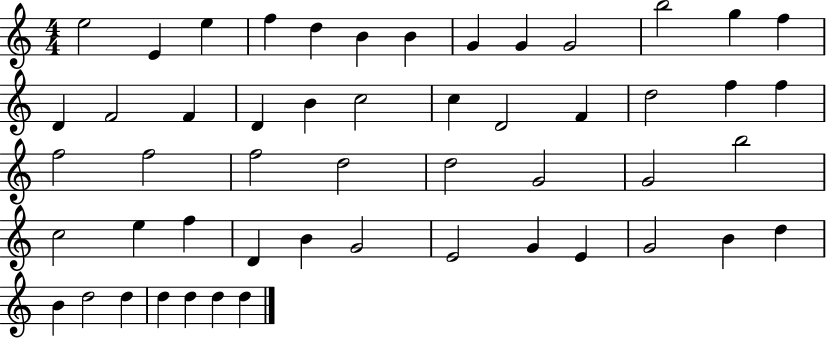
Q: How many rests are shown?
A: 0